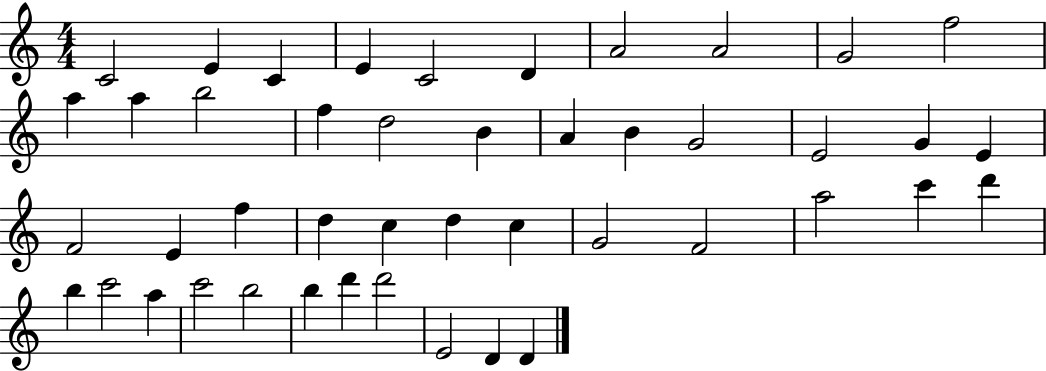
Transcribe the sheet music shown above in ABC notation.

X:1
T:
M:4/4
L:1/8
K:C
C4 E2 C2 | E2 C4 D2 | A4 A4 | G4 f4 |
a2 a2 b4 | f2 d4 B2 | A2 B2 G4 | E4 G2 E2 |
F4 E2 f2 | d2 c2 d2 c2 | G4 F4 | a4 c'2 d'2 |
b2 c'4 a2 | c'4 b4 | b2 d'2 d'4 | E4 D2 D2 |]